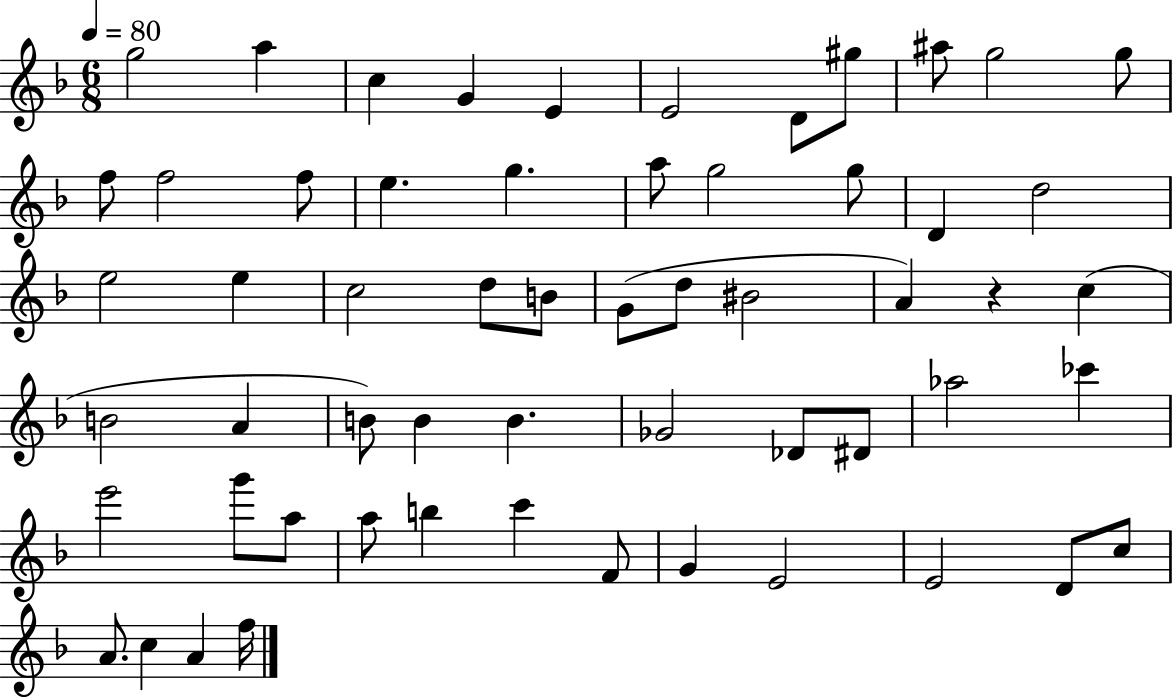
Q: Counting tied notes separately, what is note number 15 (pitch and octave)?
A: E5